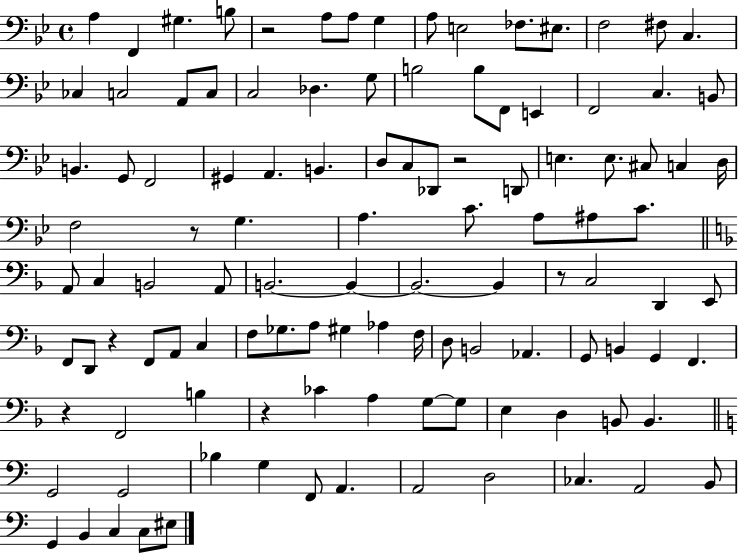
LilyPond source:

{
  \clef bass
  \time 4/4
  \defaultTimeSignature
  \key bes \major
  a4 f,4 gis4. b8 | r2 a8 a8 g4 | a8 e2 fes8. eis8. | f2 fis8 c4. | \break ces4 c2 a,8 c8 | c2 des4. g8 | b2 b8 f,8 e,4 | f,2 c4. b,8 | \break b,4. g,8 f,2 | gis,4 a,4. b,4. | d8 c8 des,8 r2 d,8 | e4. e8. cis8 c4 d16 | \break f2 r8 g4. | a4. c'8. a8 ais8 c'8. | \bar "||" \break \key f \major a,8 c4 b,2 a,8 | b,2.~ b,4~ | b,2.~ b,4 | r8 c2 d,4 e,8 | \break f,8 d,8 r4 f,8 a,8 c4 | f8 ges8. a8 gis4 aes4 f16 | d8 b,2 aes,4. | g,8 b,4 g,4 f,4. | \break r4 f,2 b4 | r4 ces'4 a4 g8~ g8 | e4 d4 b,8 b,4. | \bar "||" \break \key c \major g,2 g,2 | bes4 g4 f,8 a,4. | a,2 d2 | ces4. a,2 b,8 | \break g,4 b,4 c4 c8 eis8 | \bar "|."
}